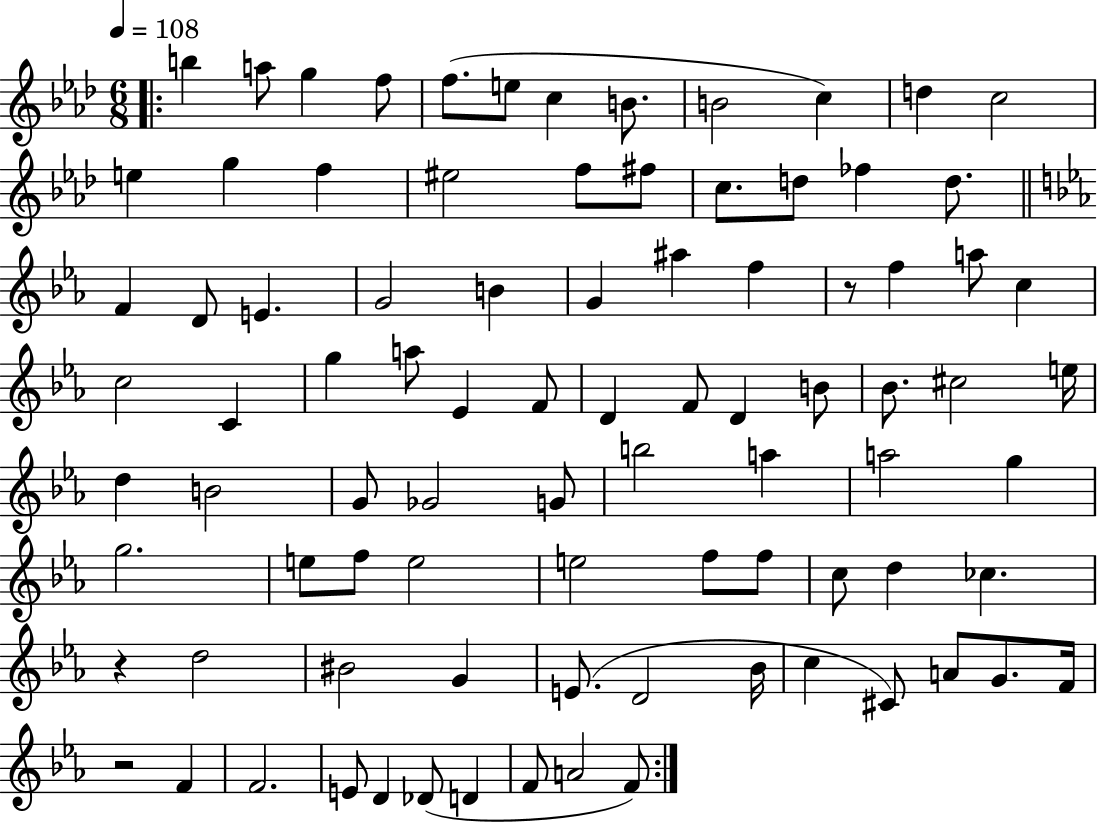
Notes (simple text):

B5/q A5/e G5/q F5/e F5/e. E5/e C5/q B4/e. B4/h C5/q D5/q C5/h E5/q G5/q F5/q E#5/h F5/e F#5/e C5/e. D5/e Fb5/q D5/e. F4/q D4/e E4/q. G4/h B4/q G4/q A#5/q F5/q R/e F5/q A5/e C5/q C5/h C4/q G5/q A5/e Eb4/q F4/e D4/q F4/e D4/q B4/e Bb4/e. C#5/h E5/s D5/q B4/h G4/e Gb4/h G4/e B5/h A5/q A5/h G5/q G5/h. E5/e F5/e E5/h E5/h F5/e F5/e C5/e D5/q Cb5/q. R/q D5/h B#4/h G4/q E4/e. D4/h Bb4/s C5/q C#4/e A4/e G4/e. F4/s R/h F4/q F4/h. E4/e D4/q Db4/e D4/q F4/e A4/h F4/e